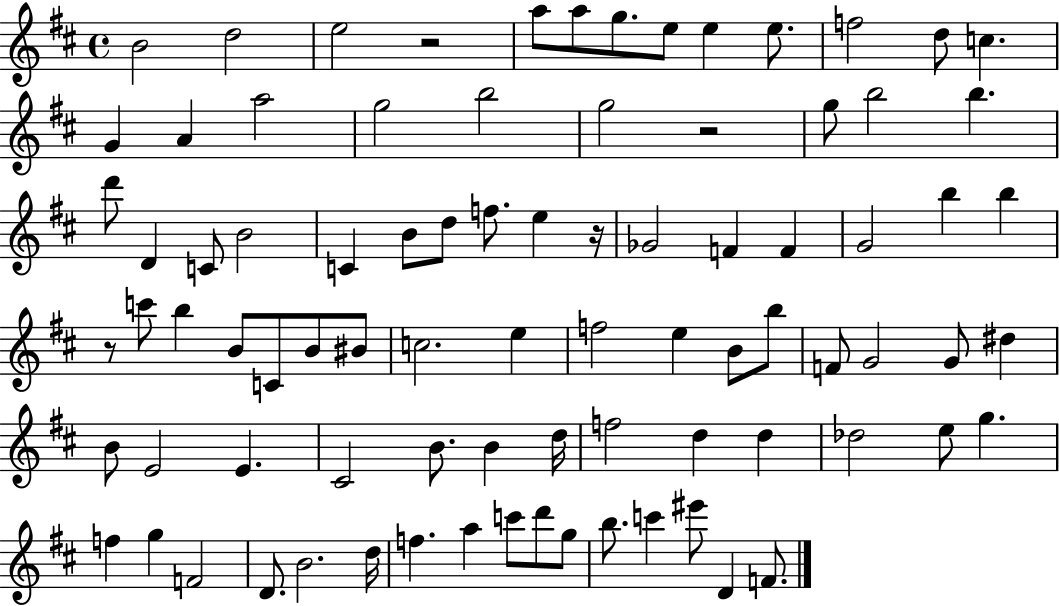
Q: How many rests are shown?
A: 4